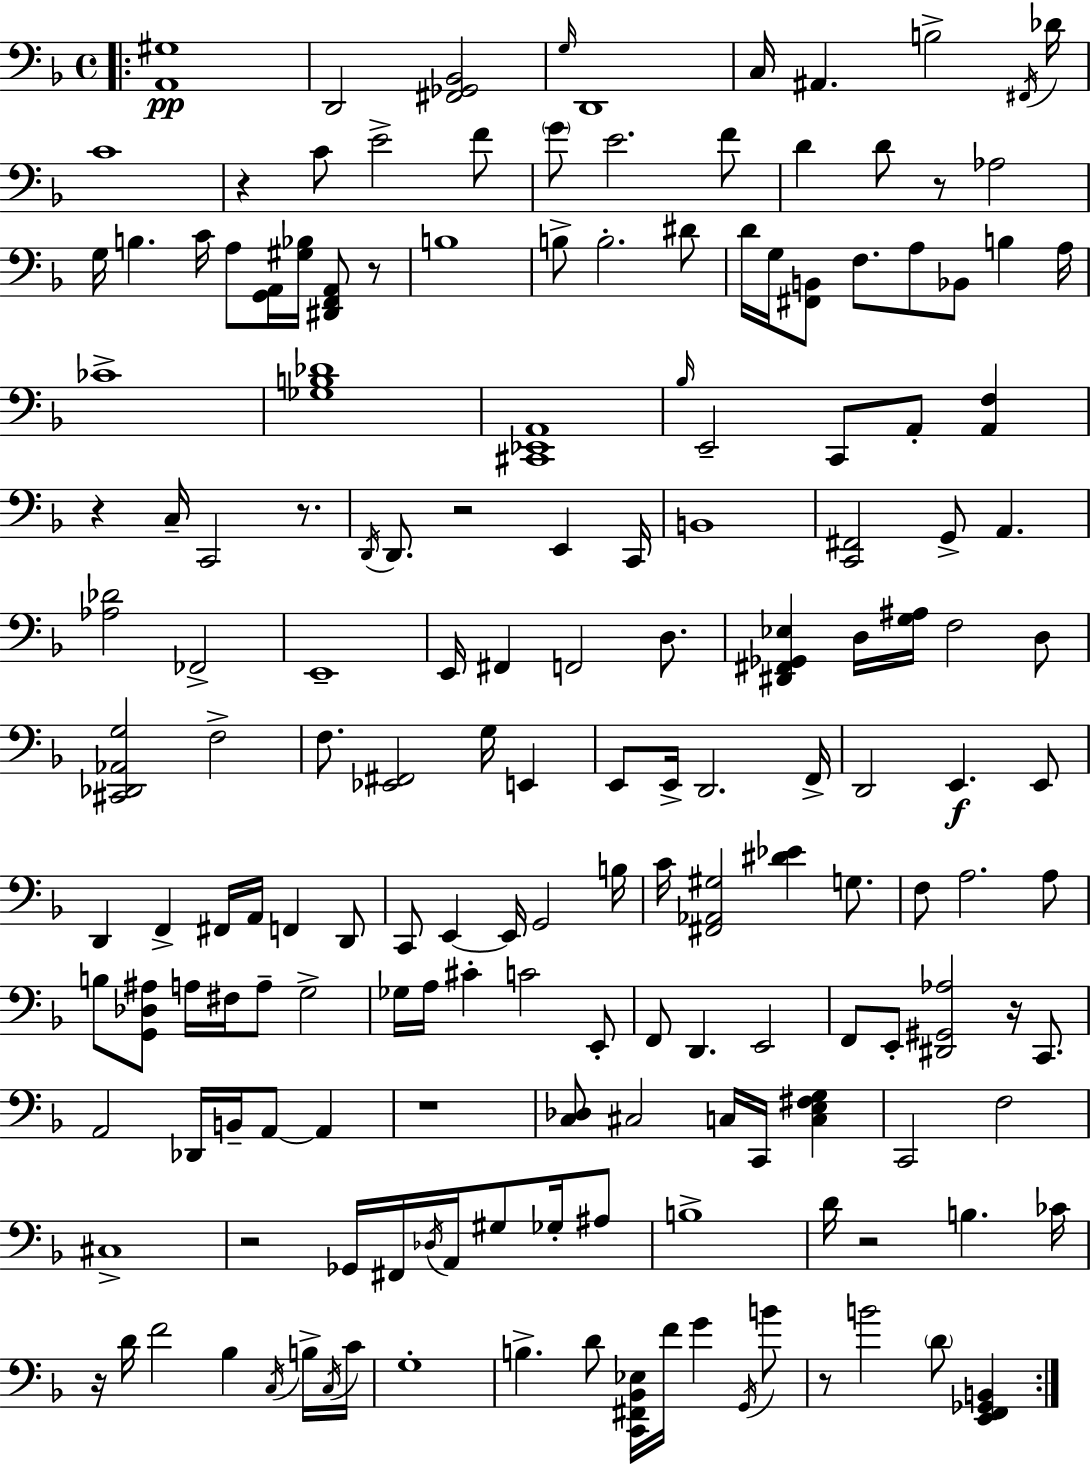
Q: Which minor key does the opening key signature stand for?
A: D minor